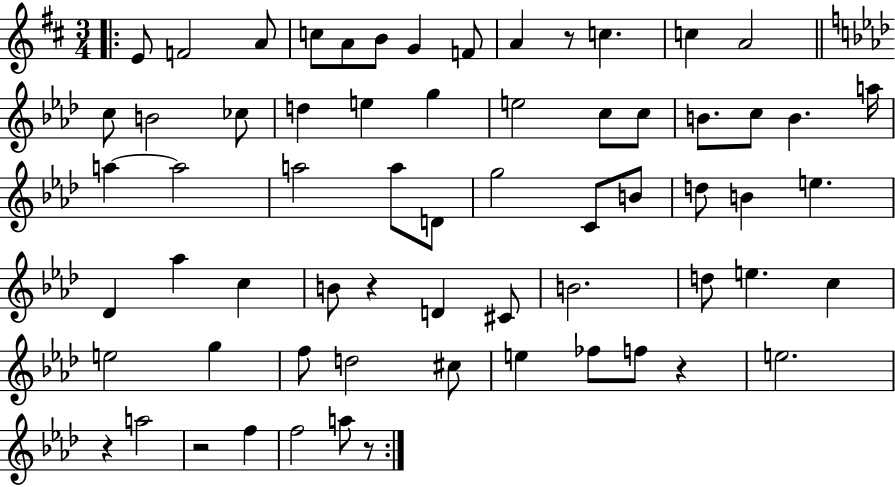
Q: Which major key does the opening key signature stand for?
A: D major